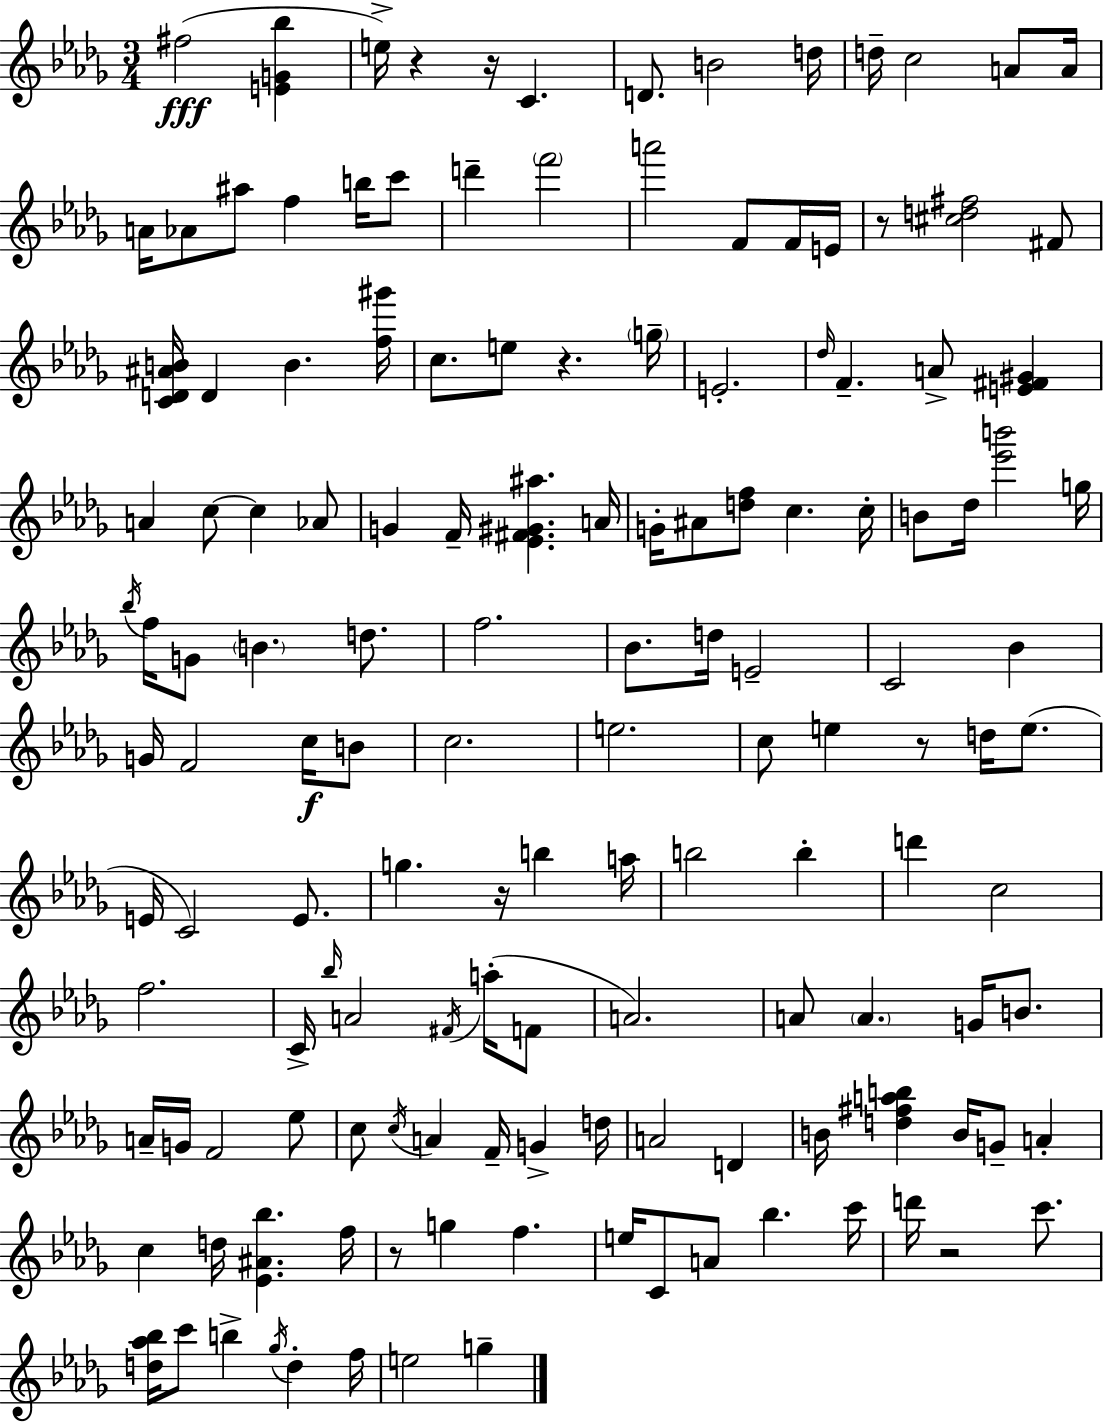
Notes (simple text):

F#5/h [E4,G4,Bb5]/q E5/s R/q R/s C4/q. D4/e. B4/h D5/s D5/s C5/h A4/e A4/s A4/s Ab4/e A#5/e F5/q B5/s C6/e D6/q F6/h A6/h F4/e F4/s E4/s R/e [C#5,D5,F#5]/h F#4/e [C4,D4,A#4,B4]/s D4/q B4/q. [F5,G#6]/s C5/e. E5/e R/q. G5/s E4/h. {Db5/s} F4/q. A4/e [E4,F#4,G#4]/q A4/q C5/e C5/q Ab4/e G4/q F4/s [Eb4,F#4,G#4,A#5]/q. A4/s G4/s A#4/e [D5,F5]/e C5/q. C5/s B4/e Db5/s [Eb6,B6]/h G5/s {Bb5/s} F5/s G4/e B4/q. D5/e. F5/h. Bb4/e. D5/s E4/h C4/h Bb4/q G4/s F4/h C5/s B4/e C5/h. E5/h. C5/e E5/q R/e D5/s E5/e. E4/s C4/h E4/e. G5/q. R/s B5/q A5/s B5/h B5/q D6/q C5/h F5/h. C4/s {Bb5/s} A4/h {F#4/s} A5/s F4/e A4/h. A4/e A4/q. G4/s B4/e. A4/s G4/s F4/h Eb5/e C5/e {C5/s} A4/q F4/s G4/q D5/s A4/h D4/q B4/s [D5,F#5,A5,B5]/q B4/s G4/e A4/q C5/q D5/s [Eb4,A#4,Bb5]/q. F5/s R/e G5/q F5/q. E5/s C4/e A4/e Bb5/q. C6/s D6/s R/h C6/e. [D5,Ab5,Bb5]/s C6/e B5/q {Gb5/s} D5/q F5/s E5/h G5/q